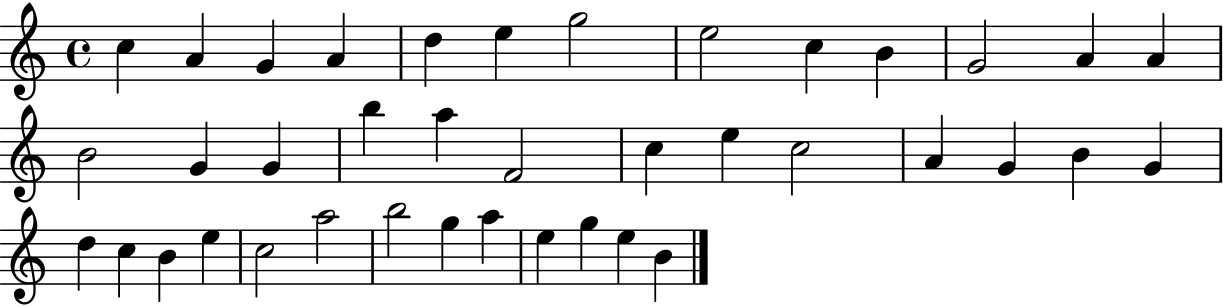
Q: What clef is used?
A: treble